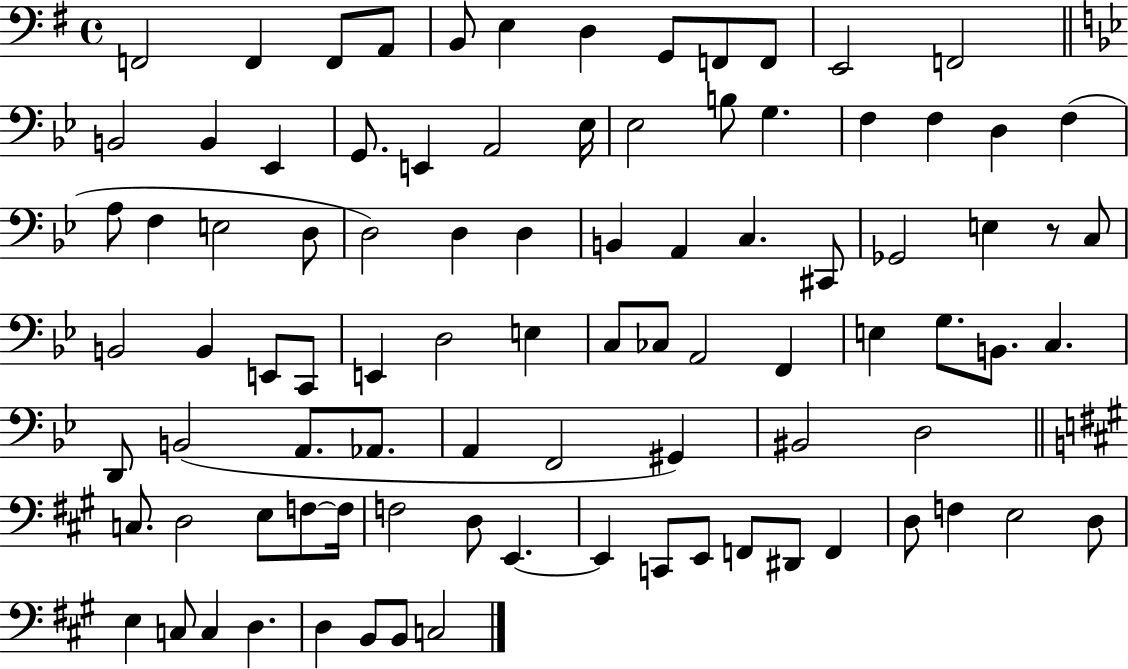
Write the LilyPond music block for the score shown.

{
  \clef bass
  \time 4/4
  \defaultTimeSignature
  \key g \major
  f,2 f,4 f,8 a,8 | b,8 e4 d4 g,8 f,8 f,8 | e,2 f,2 | \bar "||" \break \key bes \major b,2 b,4 ees,4 | g,8. e,4 a,2 ees16 | ees2 b8 g4. | f4 f4 d4 f4( | \break a8 f4 e2 d8 | d2) d4 d4 | b,4 a,4 c4. cis,8 | ges,2 e4 r8 c8 | \break b,2 b,4 e,8 c,8 | e,4 d2 e4 | c8 ces8 a,2 f,4 | e4 g8. b,8. c4. | \break d,8 b,2( a,8. aes,8. | a,4 f,2 gis,4) | bis,2 d2 | \bar "||" \break \key a \major c8. d2 e8 f8~ f16 | f2 d8 e,4.~ | e,4 c,8 e,8 f,8 dis,8 f,4 | d8 f4 e2 d8 | \break e4 c8 c4 d4. | d4 b,8 b,8 c2 | \bar "|."
}